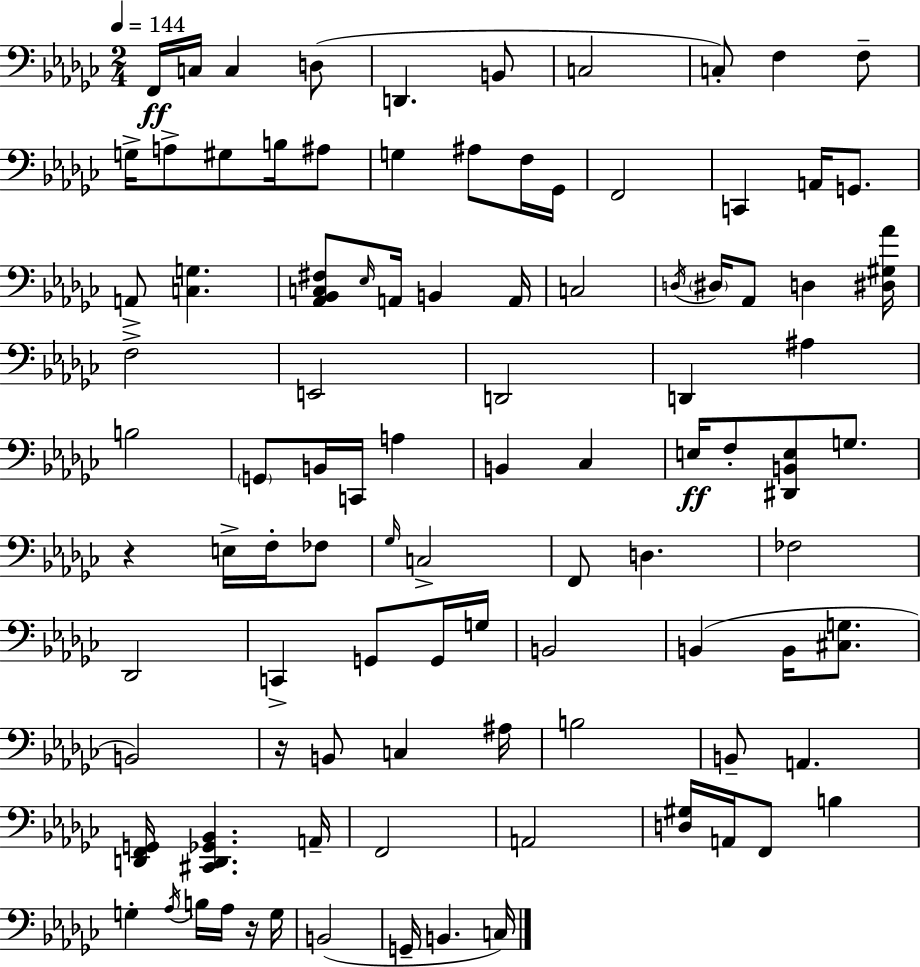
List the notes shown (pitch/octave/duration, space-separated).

F2/s C3/s C3/q D3/e D2/q. B2/e C3/h C3/e F3/q F3/e G3/s A3/e G#3/e B3/s A#3/e G3/q A#3/e F3/s Gb2/s F2/h C2/q A2/s G2/e. A2/e [C3,G3]/q. [Ab2,Bb2,C3,F#3]/e {Eb3/s} A2/s B2/q A2/s C3/h {D3/s} D#3/s Ab2/e D3/q [D#3,G#3,Ab4]/s F3/h E2/h D2/h D2/q A#3/q B3/h G2/e B2/s C2/s A3/q B2/q Cb3/q E3/s F3/e [D#2,B2,E3]/e G3/e. R/q E3/s F3/s Fb3/e {Gb3/s} C3/h F2/e D3/q. Fb3/h Db2/h C2/q G2/e G2/s G3/s B2/h B2/q B2/s [C#3,G3]/e. B2/h R/s B2/e C3/q A#3/s B3/h B2/e A2/q. [D2,F2,G2]/s [C#2,D2,Gb2,Bb2]/q. A2/s F2/h A2/h [D3,G#3]/s A2/s F2/e B3/q G3/q {Ab3/s} B3/s Ab3/s R/s G3/s B2/h G2/s B2/q. C3/s